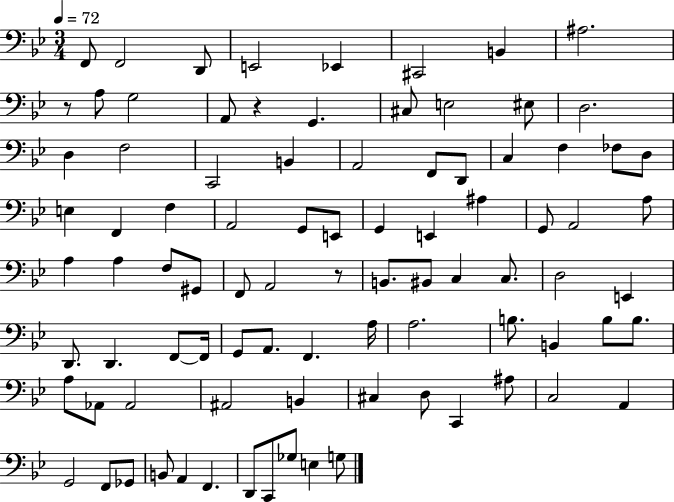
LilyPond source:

{
  \clef bass
  \numericTimeSignature
  \time 3/4
  \key bes \major
  \tempo 4 = 72
  f,8 f,2 d,8 | e,2 ees,4 | cis,2 b,4 | ais2. | \break r8 a8 g2 | a,8 r4 g,4. | cis8 e2 eis8 | d2. | \break d4 f2 | c,2 b,4 | a,2 f,8 d,8 | c4 f4 fes8 d8 | \break e4 f,4 f4 | a,2 g,8 e,8 | g,4 e,4 ais4 | g,8 a,2 a8 | \break a4 a4 f8 gis,8 | f,8 a,2 r8 | b,8. bis,8 c4 c8. | d2 e,4 | \break d,8. d,4. f,8~ f,16 | g,8 a,8. f,4. a16 | a2. | b8. b,4 b8 b8. | \break a8 aes,8 aes,2 | ais,2 b,4 | cis4 d8 c,4 ais8 | c2 a,4 | \break g,2 f,8 ges,8 | b,8 a,4 f,4. | d,8 c,8 ges8 e4 g8 | \bar "|."
}